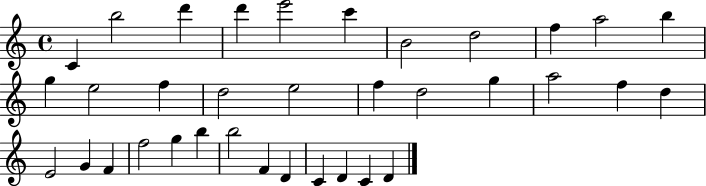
{
  \clef treble
  \time 4/4
  \defaultTimeSignature
  \key c \major
  c'4 b''2 d'''4 | d'''4 e'''2 c'''4 | b'2 d''2 | f''4 a''2 b''4 | \break g''4 e''2 f''4 | d''2 e''2 | f''4 d''2 g''4 | a''2 f''4 d''4 | \break e'2 g'4 f'4 | f''2 g''4 b''4 | b''2 f'4 d'4 | c'4 d'4 c'4 d'4 | \break \bar "|."
}